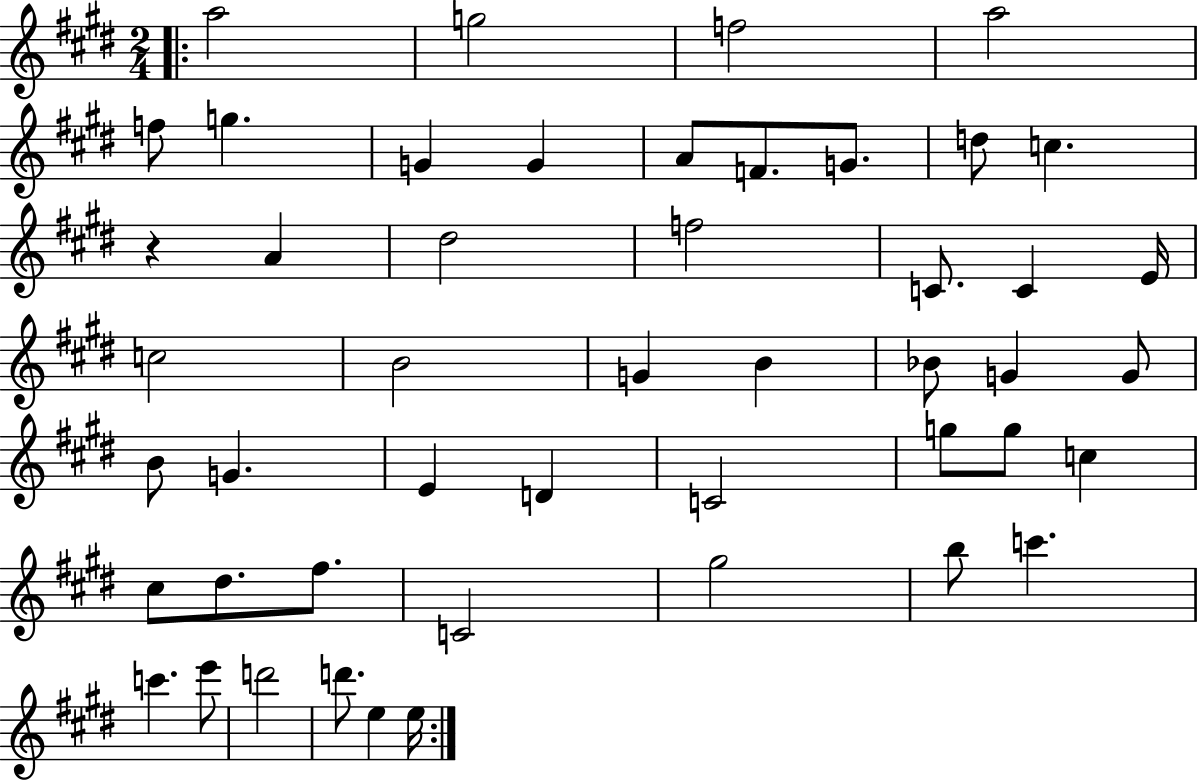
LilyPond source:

{
  \clef treble
  \numericTimeSignature
  \time 2/4
  \key e \major
  \repeat volta 2 { \bar ".|:" a''2 | g''2 | f''2 | a''2 | \break f''8 g''4. | g'4 g'4 | a'8 f'8. g'8. | d''8 c''4. | \break r4 a'4 | dis''2 | f''2 | c'8. c'4 e'16 | \break c''2 | b'2 | g'4 b'4 | bes'8 g'4 g'8 | \break b'8 g'4. | e'4 d'4 | c'2 | g''8 g''8 c''4 | \break cis''8 dis''8. fis''8. | c'2 | gis''2 | b''8 c'''4. | \break c'''4. e'''8 | d'''2 | d'''8. e''4 e''16 | }
}